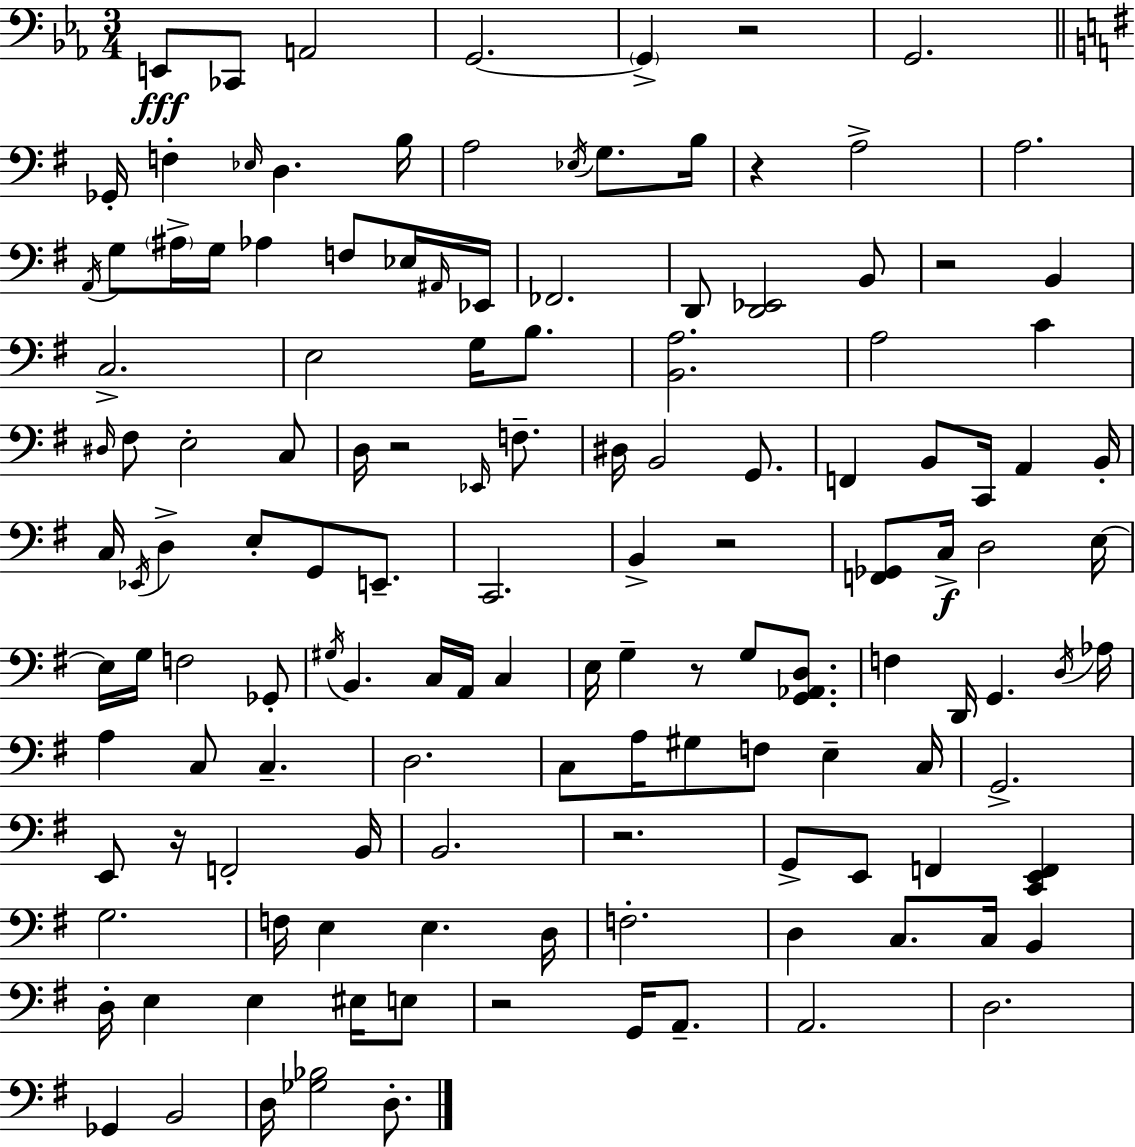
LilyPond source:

{
  \clef bass
  \numericTimeSignature
  \time 3/4
  \key ees \major
  e,8\fff ces,8 a,2 | g,2.~ | \parenthesize g,4-> r2 | g,2. | \break \bar "||" \break \key g \major ges,16-. f4-. \grace { ees16 } d4. b16 | a2 \acciaccatura { ees16 } g8. b16 | r4 a2-> | a2. | \break \acciaccatura { a,16 } g8 \parenthesize ais16-> g16 aes4 f8 ees16 \grace { ais,16 } ees,16 | fes,2. | d,8 <d, ees,>2 b,8 | r2 b,4 | \break c2.-> | e2 g16 b8. | <b, a>2. | a2 c'4 | \break \grace { dis16 } fis8 e2-. c8 | d16 r2 \grace { ees,16 } f8.-- | dis16 b,2 g,8. | f,4 b,8 c,16 a,4 b,16-. | \break c16 \acciaccatura { ees,16 } d4-> e8-. g,8 e,8.-- | c,2. | b,4-> r2 | <f, ges,>8 c16->\f d2 e16~ | \break e16 g16 f2 ges,8-. | \acciaccatura { gis16 } b,4. c16 a,16 c4 | e16 g4-- r8 g8 <g, aes, d>8. | f4 d,16 g,4. \acciaccatura { d16 } aes16 | \break a4 c8 c4.-- | d2. | c8 a16 gis8 f8 e4-- c16 | g,2.-> | \break e,8 r16 f,2-. b,16 | b,2. | r2. | g,8-> e,8 f,4 <c, e, f,>4 | \break g2. | f16 e4 e4. d16 | f2.-. | d4 c8. c16 b,4 | \break d16-. e4 e4 eis16 e8 | r2 g,16 a,8.-- | a,2. | d2. | \break ges,4 b,2 | d16 <ges bes>2 d8.-. | \bar "|."
}